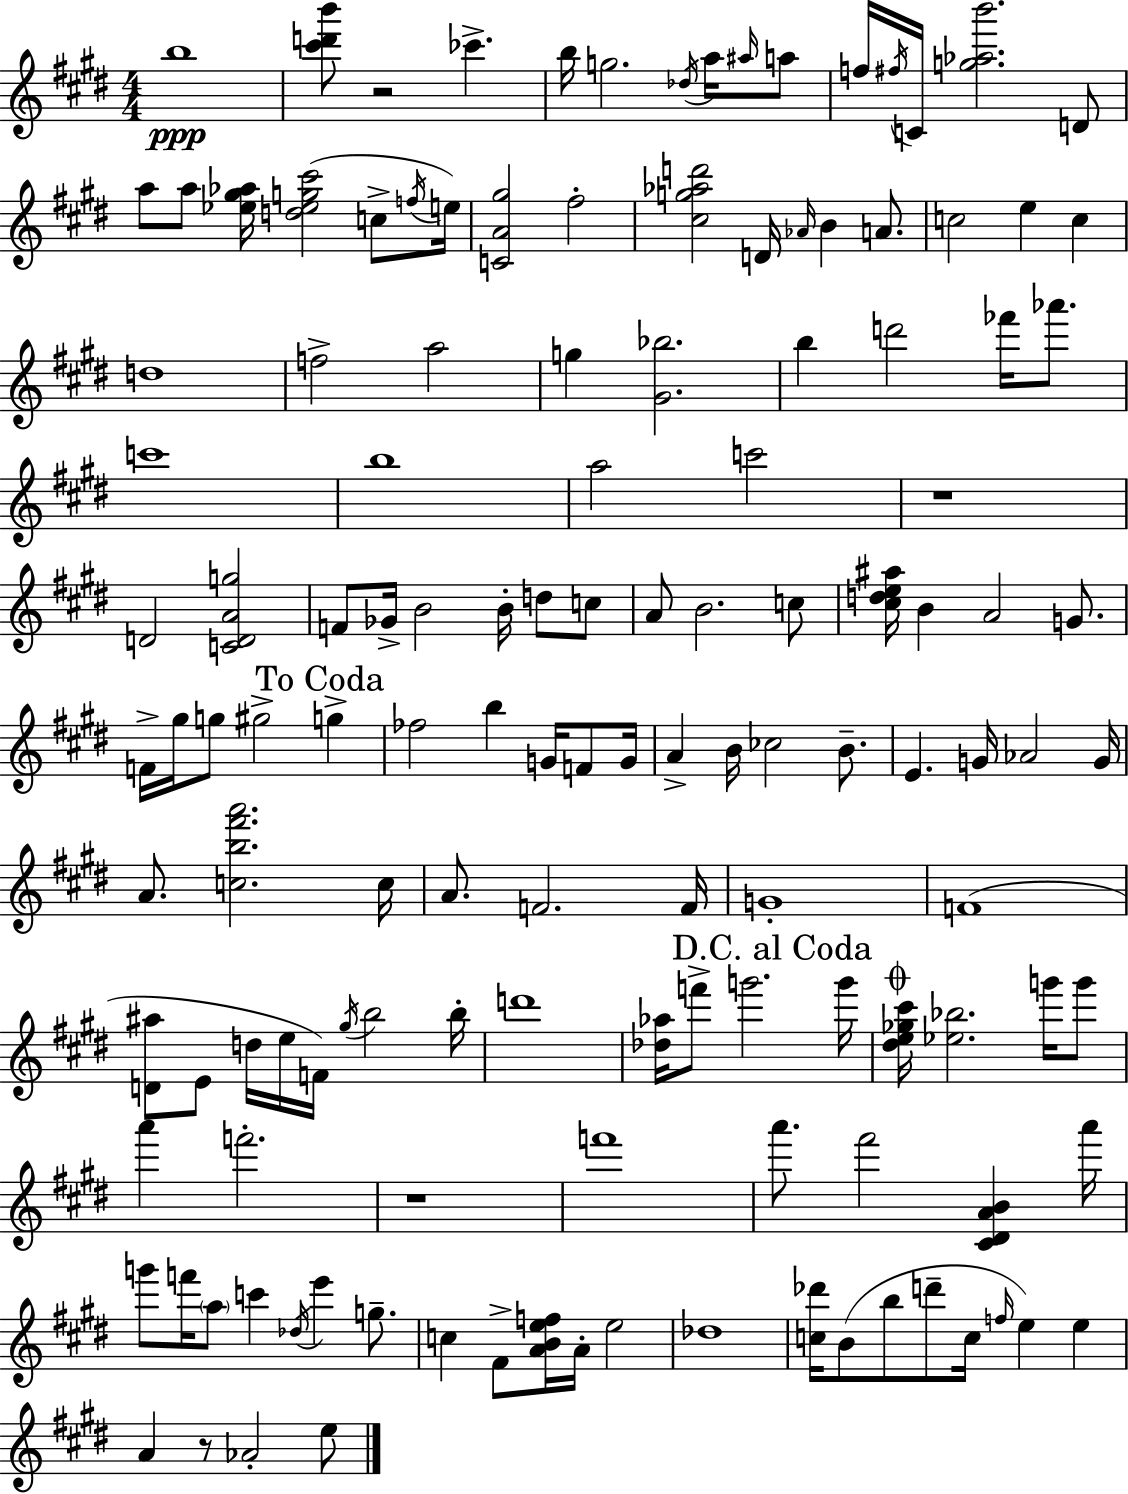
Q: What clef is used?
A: treble